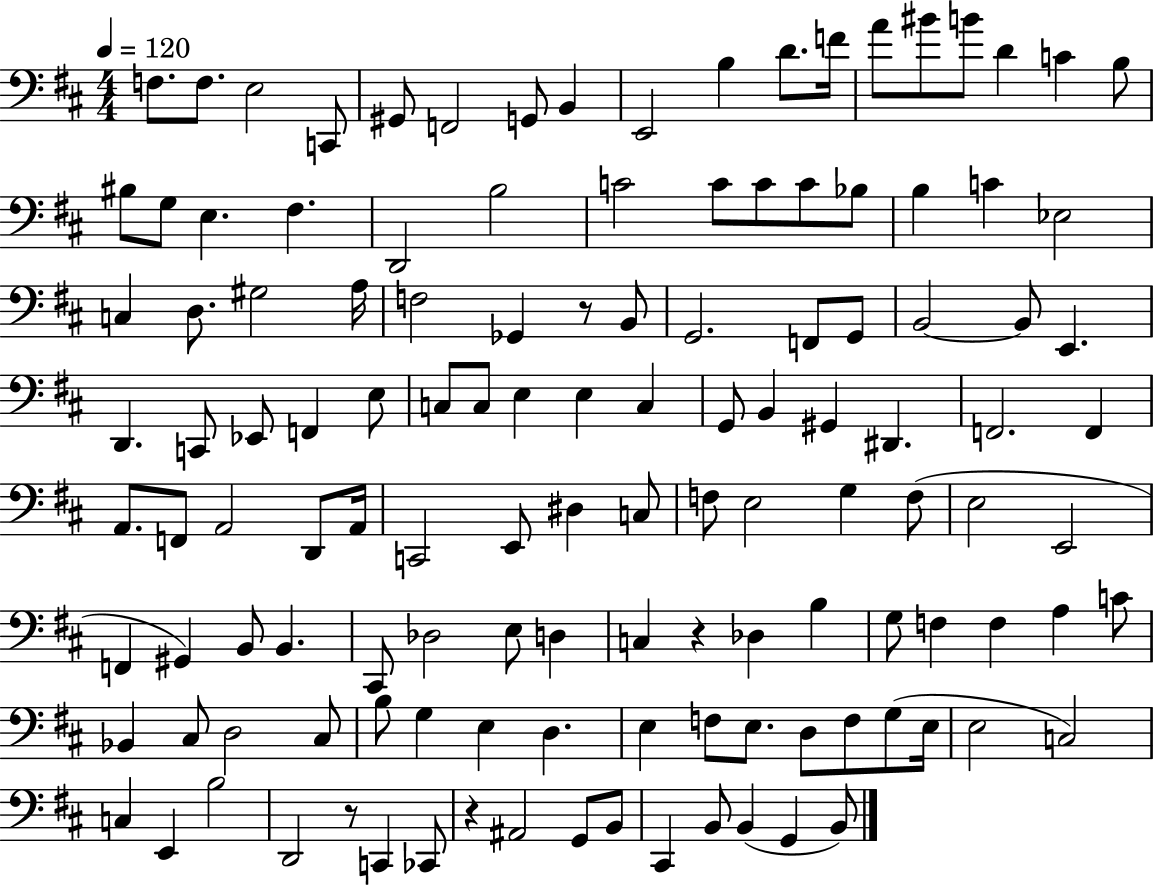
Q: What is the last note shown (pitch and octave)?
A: B2